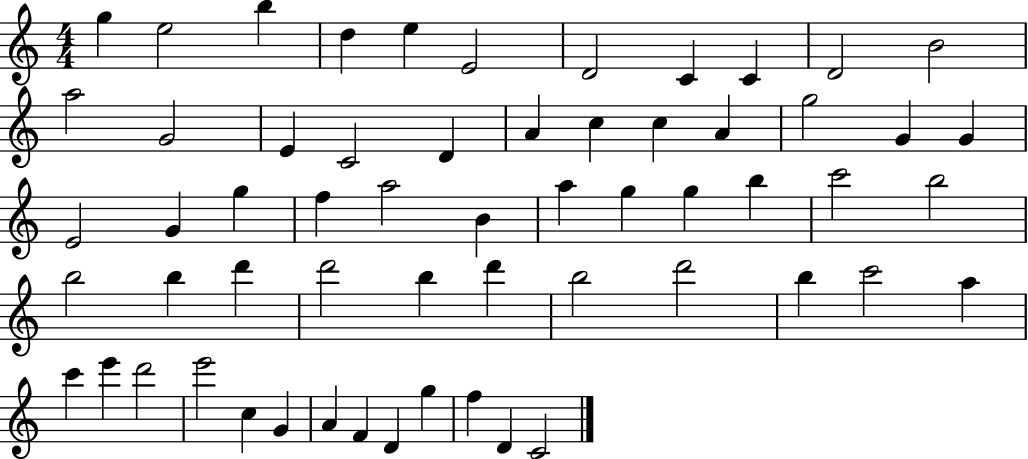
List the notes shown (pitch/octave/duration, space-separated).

G5/q E5/h B5/q D5/q E5/q E4/h D4/h C4/q C4/q D4/h B4/h A5/h G4/h E4/q C4/h D4/q A4/q C5/q C5/q A4/q G5/h G4/q G4/q E4/h G4/q G5/q F5/q A5/h B4/q A5/q G5/q G5/q B5/q C6/h B5/h B5/h B5/q D6/q D6/h B5/q D6/q B5/h D6/h B5/q C6/h A5/q C6/q E6/q D6/h E6/h C5/q G4/q A4/q F4/q D4/q G5/q F5/q D4/q C4/h